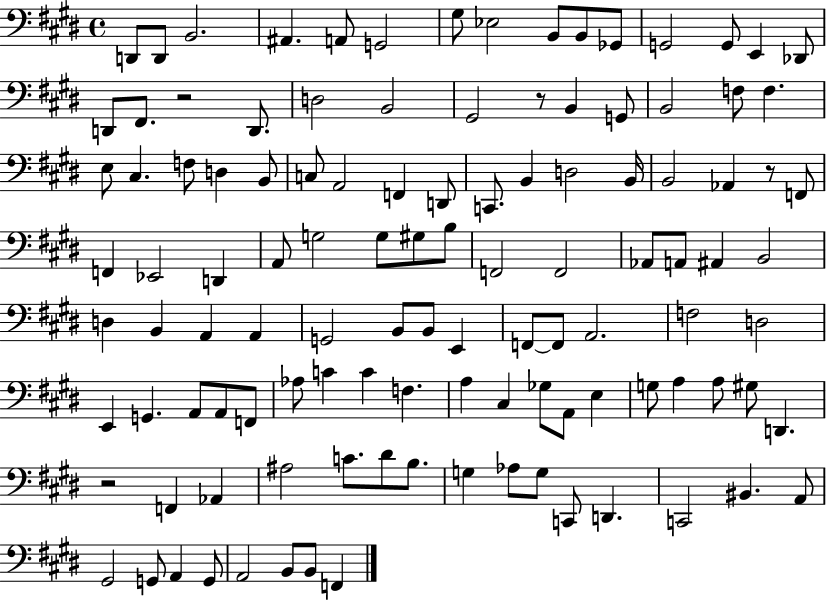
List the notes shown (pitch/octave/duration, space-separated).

D2/e D2/e B2/h. A#2/q. A2/e G2/h G#3/e Eb3/h B2/e B2/e Gb2/e G2/h G2/e E2/q Db2/e D2/e F#2/e. R/h D2/e. D3/h B2/h G#2/h R/e B2/q G2/e B2/h F3/e F3/q. E3/e C#3/q. F3/e D3/q B2/e C3/e A2/h F2/q D2/e C2/e. B2/q D3/h B2/s B2/h Ab2/q R/e F2/e F2/q Eb2/h D2/q A2/e G3/h G3/e G#3/e B3/e F2/h F2/h Ab2/e A2/e A#2/q B2/h D3/q B2/q A2/q A2/q G2/h B2/e B2/e E2/q F2/e F2/e A2/h. F3/h D3/h E2/q G2/q. A2/e A2/e F2/e Ab3/e C4/q C4/q F3/q. A3/q C#3/q Gb3/e A2/e E3/q G3/e A3/q A3/e G#3/e D2/q. R/h F2/q Ab2/q A#3/h C4/e. D#4/e B3/e. G3/q Ab3/e G3/e C2/e D2/q. C2/h B#2/q. A2/e G#2/h G2/e A2/q G2/e A2/h B2/e B2/e F2/q